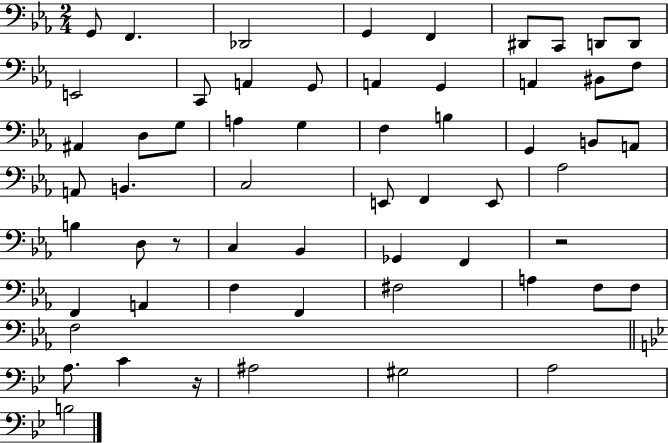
G2/e F2/q. Db2/h G2/q F2/q D#2/e C2/e D2/e D2/e E2/h C2/e A2/q G2/e A2/q G2/q A2/q B#2/e F3/e A#2/q D3/e G3/e A3/q G3/q F3/q B3/q G2/q B2/e A2/e A2/e B2/q. C3/h E2/e F2/q E2/e Ab3/h B3/q D3/e R/e C3/q Bb2/q Gb2/q F2/q R/h F2/q A2/q F3/q F2/q F#3/h A3/q F3/e F3/e F3/h A3/e. C4/q R/s A#3/h G#3/h A3/h B3/h